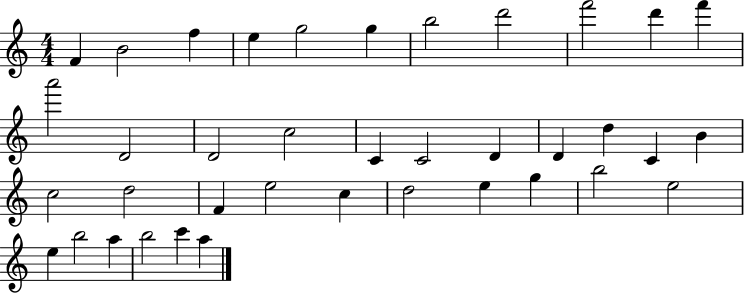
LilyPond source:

{
  \clef treble
  \numericTimeSignature
  \time 4/4
  \key c \major
  f'4 b'2 f''4 | e''4 g''2 g''4 | b''2 d'''2 | f'''2 d'''4 f'''4 | \break a'''2 d'2 | d'2 c''2 | c'4 c'2 d'4 | d'4 d''4 c'4 b'4 | \break c''2 d''2 | f'4 e''2 c''4 | d''2 e''4 g''4 | b''2 e''2 | \break e''4 b''2 a''4 | b''2 c'''4 a''4 | \bar "|."
}